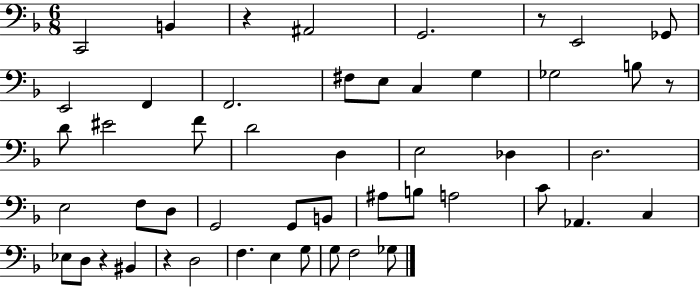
{
  \clef bass
  \numericTimeSignature
  \time 6/8
  \key f \major
  c,2 b,4 | r4 ais,2 | g,2. | r8 e,2 ges,8 | \break e,2 f,4 | f,2. | fis8 e8 c4 g4 | ges2 b8 r8 | \break d'8 eis'2 f'8 | d'2 d4 | e2 des4 | d2. | \break e2 f8 d8 | g,2 g,8 b,8 | ais8 b8 a2 | c'8 aes,4. c4 | \break ees8 d8 r4 bis,4 | r4 d2 | f4. e4 g8 | g8 f2 ges8 | \break \bar "|."
}